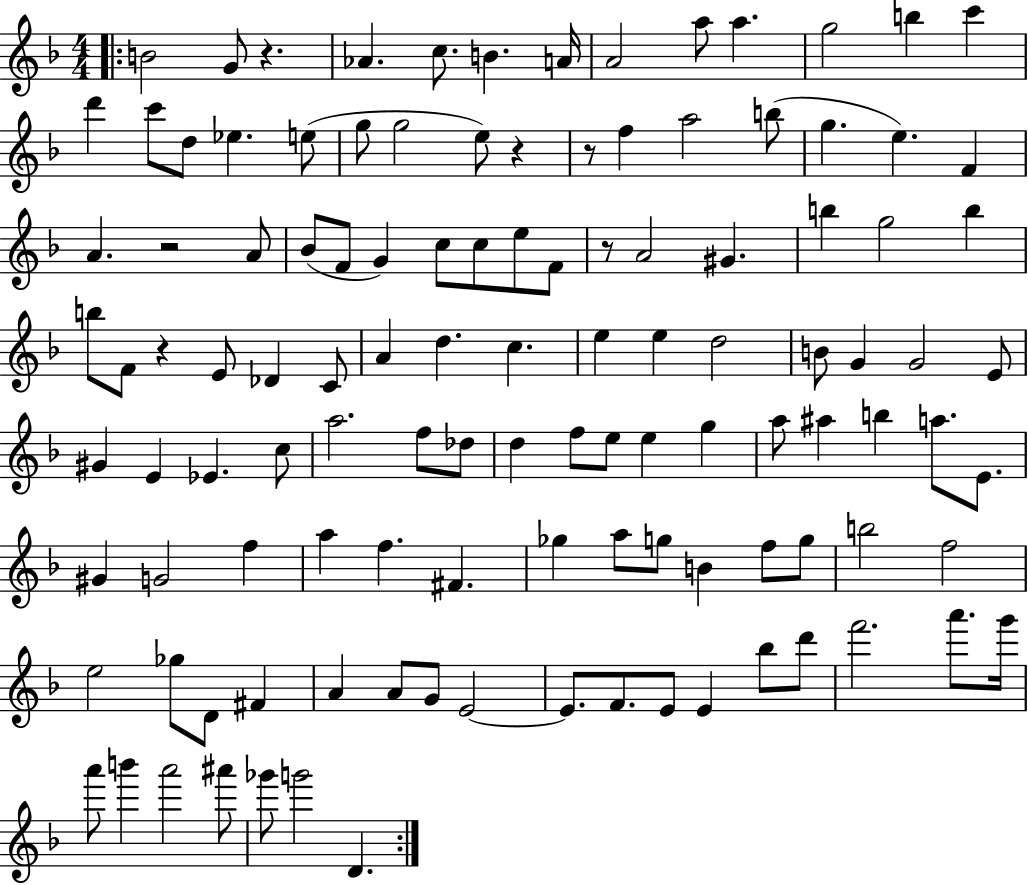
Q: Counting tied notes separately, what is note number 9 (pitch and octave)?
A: A5